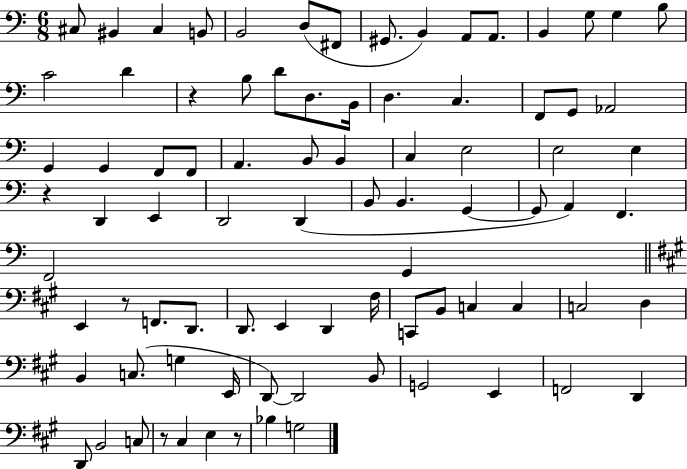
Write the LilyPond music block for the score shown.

{
  \clef bass
  \numericTimeSignature
  \time 6/8
  \key c \major
  cis8 bis,4 cis4 b,8 | b,2 d8( fis,8 | gis,8. b,4) a,8 a,8. | b,4 g8 g4 b8 | \break c'2 d'4 | r4 b8 d'8 d8. b,16 | d4. c4. | f,8 g,8 aes,2 | \break g,4 g,4 f,8 f,8 | a,4. b,8 b,4 | c4 e2 | e2 e4 | \break r4 d,4 e,4 | d,2 d,4( | b,8 b,4. g,4~ | g,8 a,4) f,4. | \break f,2 g,4 | \bar "||" \break \key a \major e,4 r8 f,8. d,8. | d,8. e,4 d,4 fis16 | c,8 b,8 c4 c4 | c2 d4 | \break b,4 c8.( g4 e,16 | d,8~) d,2 b,8 | g,2 e,4 | f,2 d,4 | \break d,8 b,2 c8 | r8 cis4 e4 r8 | bes4 g2 | \bar "|."
}